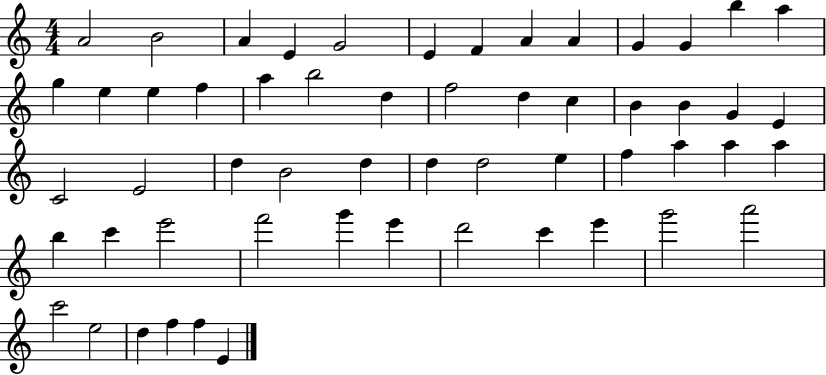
A4/h B4/h A4/q E4/q G4/h E4/q F4/q A4/q A4/q G4/q G4/q B5/q A5/q G5/q E5/q E5/q F5/q A5/q B5/h D5/q F5/h D5/q C5/q B4/q B4/q G4/q E4/q C4/h E4/h D5/q B4/h D5/q D5/q D5/h E5/q F5/q A5/q A5/q A5/q B5/q C6/q E6/h F6/h G6/q E6/q D6/h C6/q E6/q G6/h A6/h C6/h E5/h D5/q F5/q F5/q E4/q